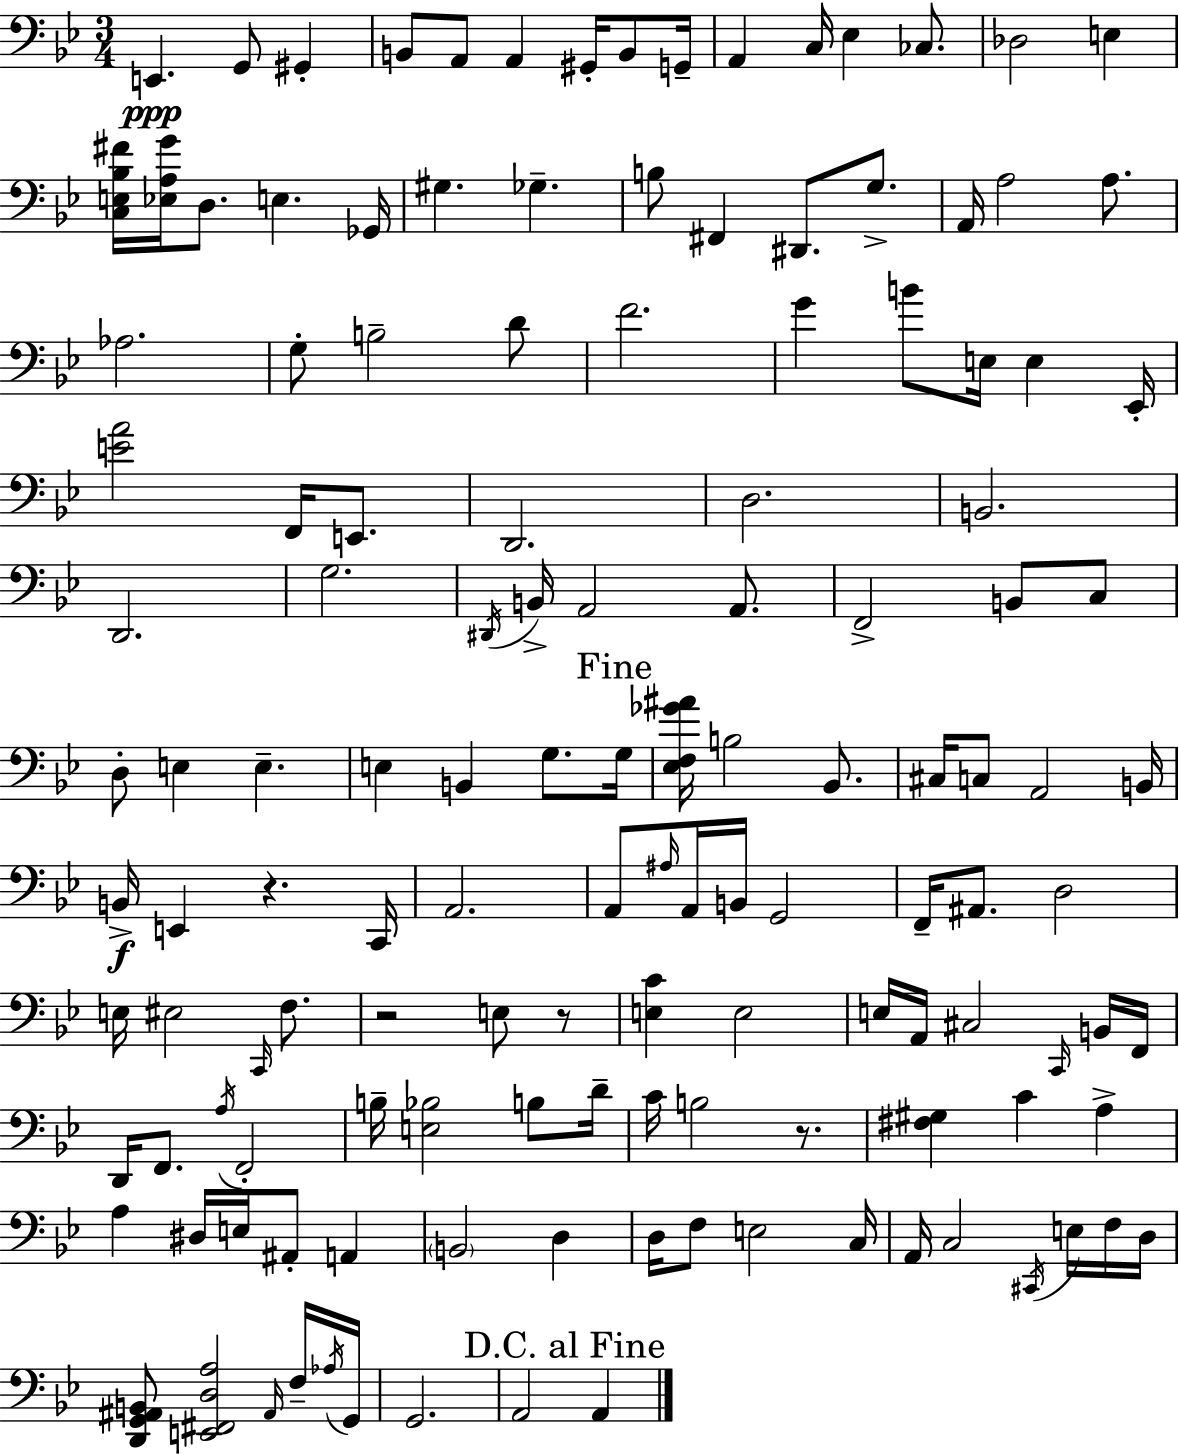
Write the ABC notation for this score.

X:1
T:
M:3/4
L:1/8
K:Gm clef=bass
!ppp!=E,,3 G,, .^G,,2 | =B,, A,, A,,2 .^G,,/2 =B,, !tenuto!=G,,/2 | A,,2 C,/2 E,2 _C,3/2 | _D,4 =E,2 |
[C,=E,B,^F]/2 [_E,A,G]/2 D,3/2 =E,3 _G,,/2 | ^G,3 !tenuto!_G,3 | =B, ^F,,2 ^D,,3/2 !accent!G,3/2 | A,,/2 A,4 A,3/2 |
_A,6 | .G, !tenuto!=B,4 D | F6 | G2 =B =E,/2 =E,2 ._E,,/2 |
[=EA]4 F,,/2 =E,,3/2 | D,,6 | D,6 | =B,,6 |
D,,6 | G,6 | {/^D,,/2} !accent!=B,,/2 A,,4 A,,3/2 | !accent!F,,4 =B,, C, |
.D, =E,2 !tenuto!=E,3 | =E,2 =B,,2 G,3/2 G,/2 "^Fine"| [E,F,_G^A]/2 =B,4 _B,,3/2 | ^C,/2 =C, A,,4 =B,,/2 |
!f!!accent!=B,,/2 =E,,2 z3 C,,/2 | A,,6 | A,, {^A,/2} =A,,/2 =B,,/2 G,,4 | !tenuto!F,,/2 ^A,,3/2 D,4 |
=E,/2 ^E,4 {C,,/2} F,3/2 | z4 =E, z | [=E,C]2 =E,4 | =E,/2 A,,/2 ^C,4 {=C,,/2} =B,,/2 F,,/2 |
D,,/2 F,,3/2 {/A,/2} .F,,4 | !tenuto!=B,/2 [=E,_B,]4 =B, !tenuto!D/2 | C/2 =B,4 z3/2 | [^F,^G,]2 C2 !accent!A,2 |
A,2 ^D,/2 =E,/2 .^A,, =A,,2 | =B,,4 D,2 | D,/2 F, =E,4 C,/2 | A,,/2 C,4 {/^C,,/2} =E,/2 F,/2 D,/2 |
[D,,G,,^A,,=B,,] [=E,,^F,,D,=A,]4 {^A,,/2} !tenuto!=F,/2 {/_A,/2} G,,/2 | G,,6 | A,,4 A,,2 "^D.C. al Fine"|]